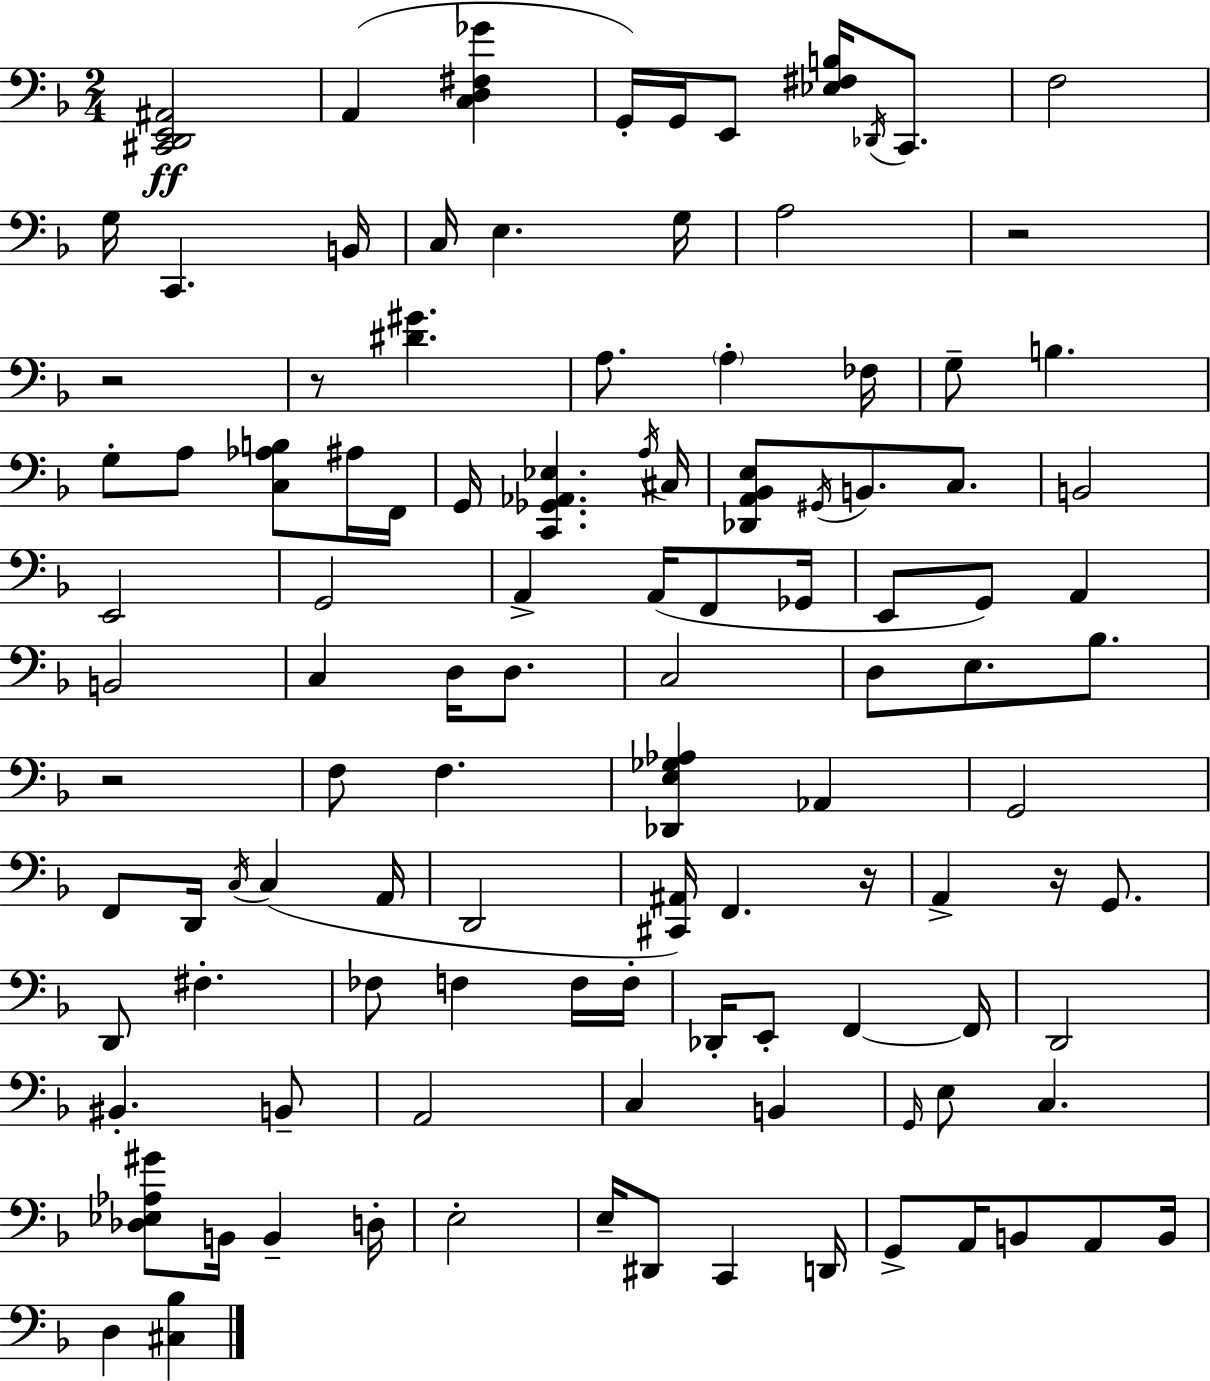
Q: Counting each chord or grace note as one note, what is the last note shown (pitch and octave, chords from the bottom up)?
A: [C#3,Bb3]